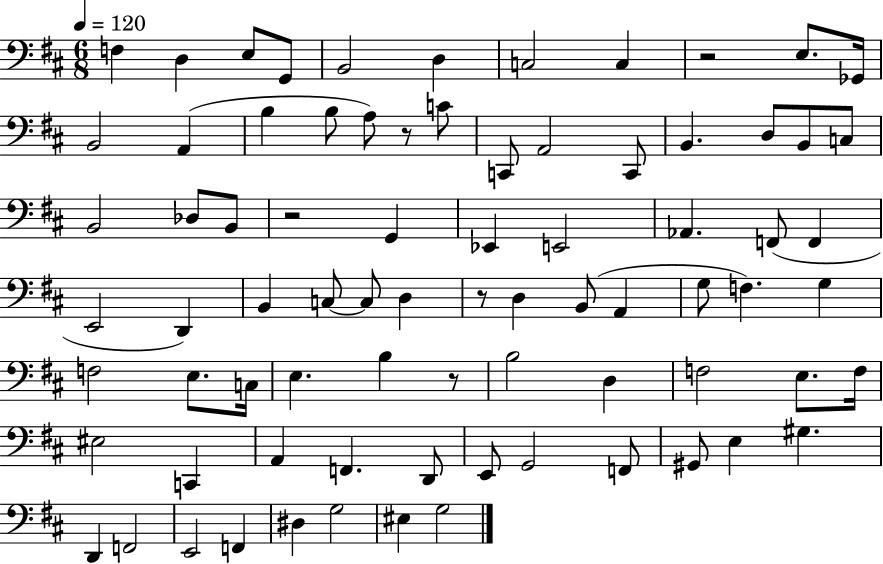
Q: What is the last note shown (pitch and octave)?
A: G3